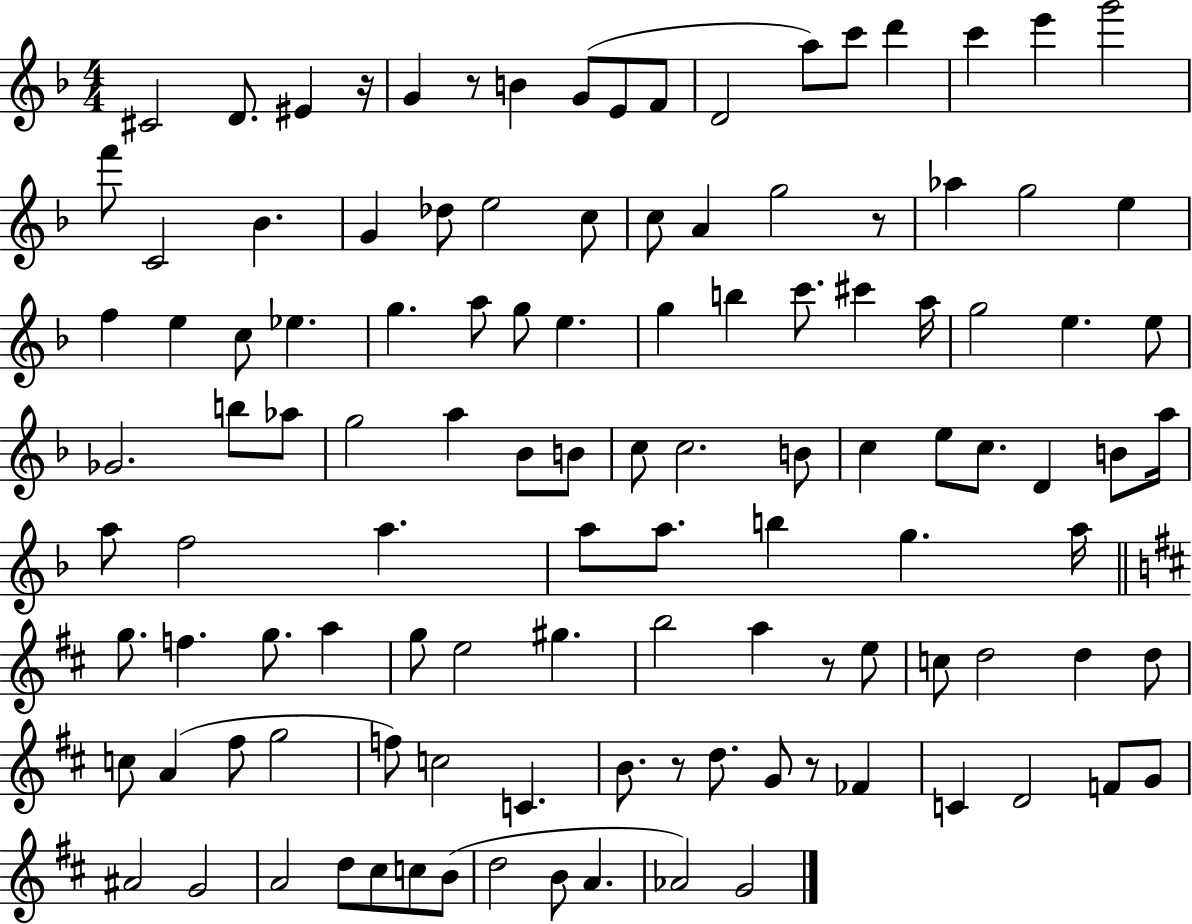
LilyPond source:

{
  \clef treble
  \numericTimeSignature
  \time 4/4
  \key f \major
  cis'2 d'8. eis'4 r16 | g'4 r8 b'4 g'8( e'8 f'8 | d'2 a''8) c'''8 d'''4 | c'''4 e'''4 g'''2 | \break f'''8 c'2 bes'4. | g'4 des''8 e''2 c''8 | c''8 a'4 g''2 r8 | aes''4 g''2 e''4 | \break f''4 e''4 c''8 ees''4. | g''4. a''8 g''8 e''4. | g''4 b''4 c'''8. cis'''4 a''16 | g''2 e''4. e''8 | \break ges'2. b''8 aes''8 | g''2 a''4 bes'8 b'8 | c''8 c''2. b'8 | c''4 e''8 c''8. d'4 b'8 a''16 | \break a''8 f''2 a''4. | a''8 a''8. b''4 g''4. a''16 | \bar "||" \break \key d \major g''8. f''4. g''8. a''4 | g''8 e''2 gis''4. | b''2 a''4 r8 e''8 | c''8 d''2 d''4 d''8 | \break c''8 a'4( fis''8 g''2 | f''8) c''2 c'4. | b'8. r8 d''8. g'8 r8 fes'4 | c'4 d'2 f'8 g'8 | \break ais'2 g'2 | a'2 d''8 cis''8 c''8 b'8( | d''2 b'8 a'4. | aes'2) g'2 | \break \bar "|."
}